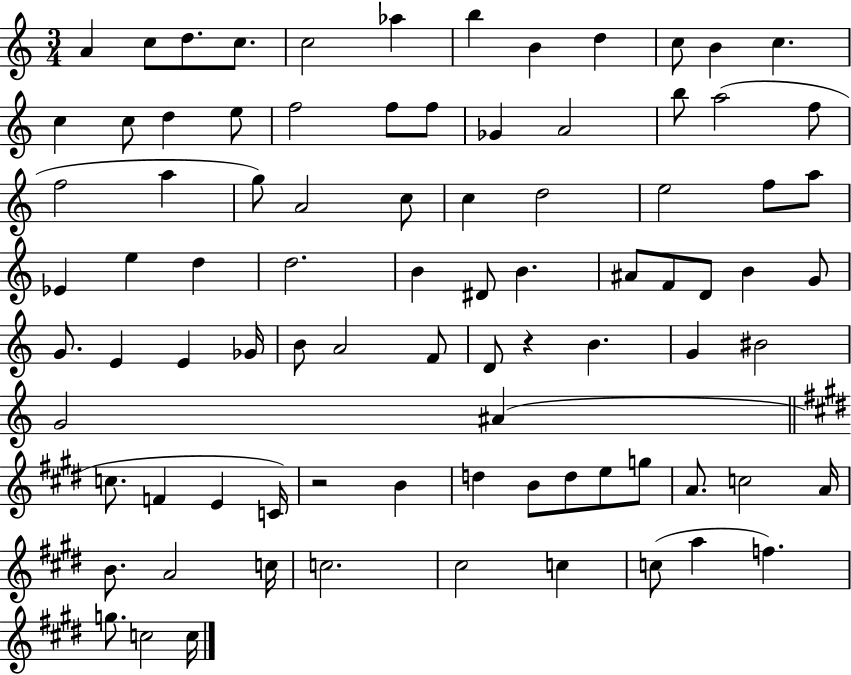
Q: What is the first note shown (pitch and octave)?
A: A4